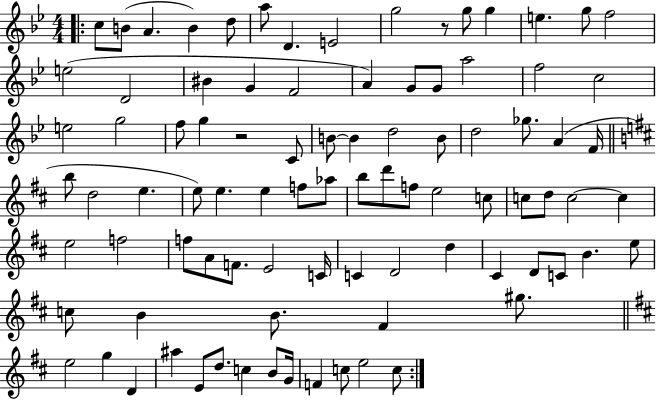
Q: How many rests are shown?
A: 2